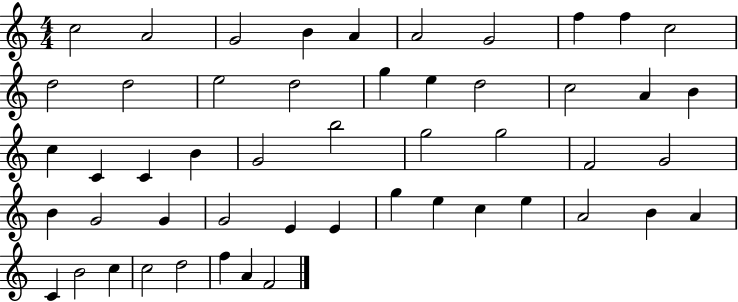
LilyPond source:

{
  \clef treble
  \numericTimeSignature
  \time 4/4
  \key c \major
  c''2 a'2 | g'2 b'4 a'4 | a'2 g'2 | f''4 f''4 c''2 | \break d''2 d''2 | e''2 d''2 | g''4 e''4 d''2 | c''2 a'4 b'4 | \break c''4 c'4 c'4 b'4 | g'2 b''2 | g''2 g''2 | f'2 g'2 | \break b'4 g'2 g'4 | g'2 e'4 e'4 | g''4 e''4 c''4 e''4 | a'2 b'4 a'4 | \break c'4 b'2 c''4 | c''2 d''2 | f''4 a'4 f'2 | \bar "|."
}